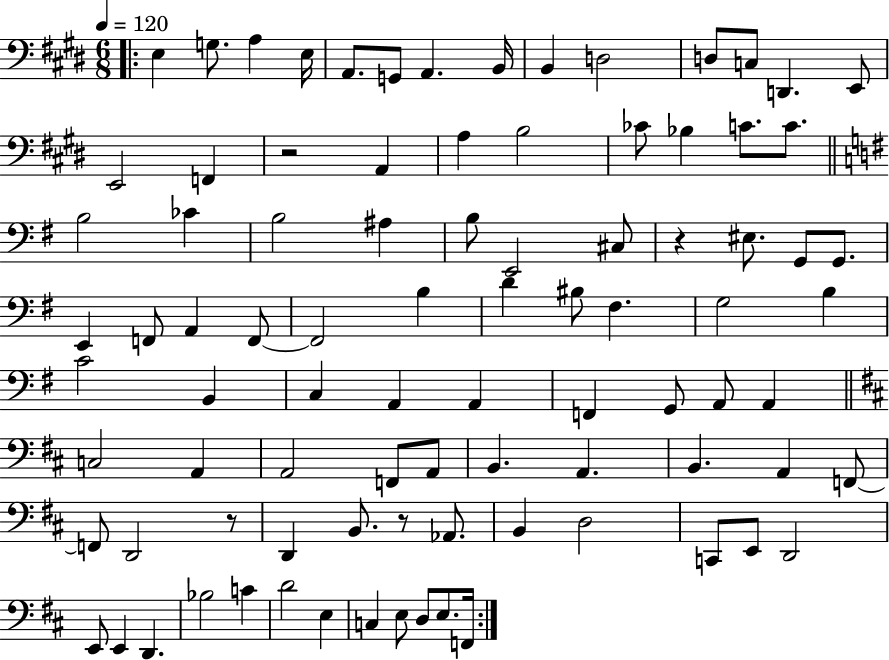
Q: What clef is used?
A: bass